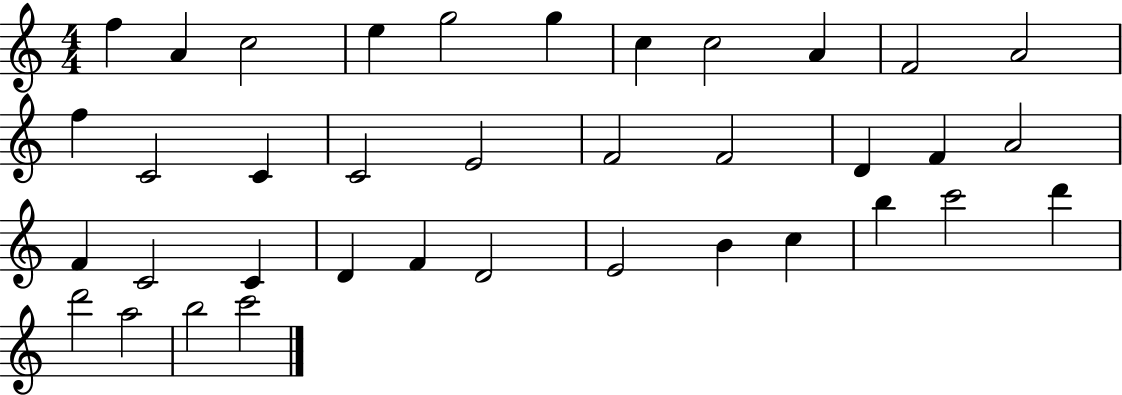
F5/q A4/q C5/h E5/q G5/h G5/q C5/q C5/h A4/q F4/h A4/h F5/q C4/h C4/q C4/h E4/h F4/h F4/h D4/q F4/q A4/h F4/q C4/h C4/q D4/q F4/q D4/h E4/h B4/q C5/q B5/q C6/h D6/q D6/h A5/h B5/h C6/h